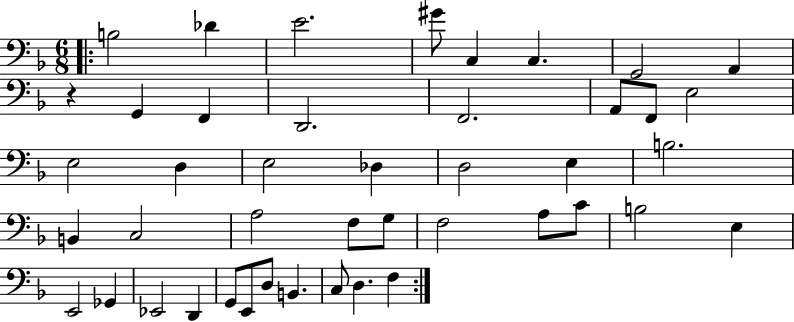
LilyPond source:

{
  \clef bass
  \numericTimeSignature
  \time 6/8
  \key f \major
  \repeat volta 2 { \bar ".|:" b2 des'4 | e'2. | gis'8 c4 c4. | g,2 a,4 | \break r4 g,4 f,4 | d,2. | f,2. | a,8 f,8 e2 | \break e2 d4 | e2 des4 | d2 e4 | b2. | \break b,4 c2 | a2 f8 g8 | f2 a8 c'8 | b2 e4 | \break e,2 ges,4 | ees,2 d,4 | g,8 e,8 d8 b,4. | c8 d4. f4 | \break }
}